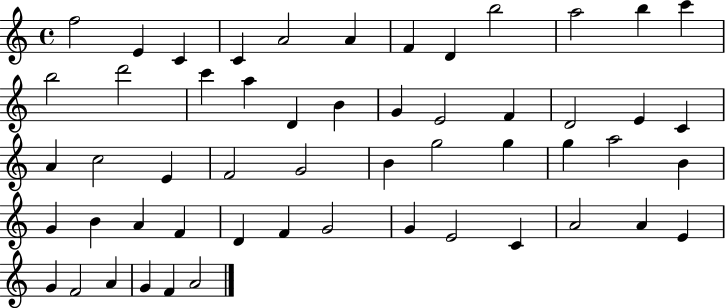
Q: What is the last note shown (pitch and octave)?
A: A4